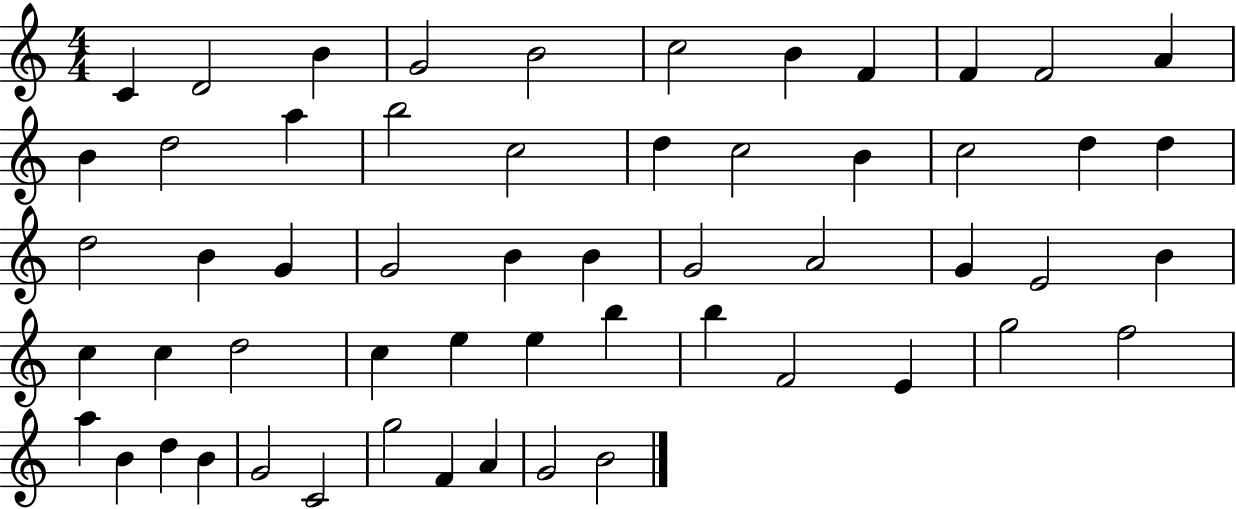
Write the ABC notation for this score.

X:1
T:
M:4/4
L:1/8
K:C
C2 D4 B2 | G4 B4 | c4 B2 F2 | F2 F4 A2 |
B2 d4 a2 | b4 c4 | d2 c4 B2 | c4 d2 d2 |
d4 B2 G2 | G4 B2 B2 | G4 A4 | G2 E4 B2 |
c2 c2 d4 | c2 e2 e2 b2 | b2 F4 E2 | g4 f4 |
a2 B2 d2 B2 | G4 C4 | g4 F2 A2 | G4 B4 |]